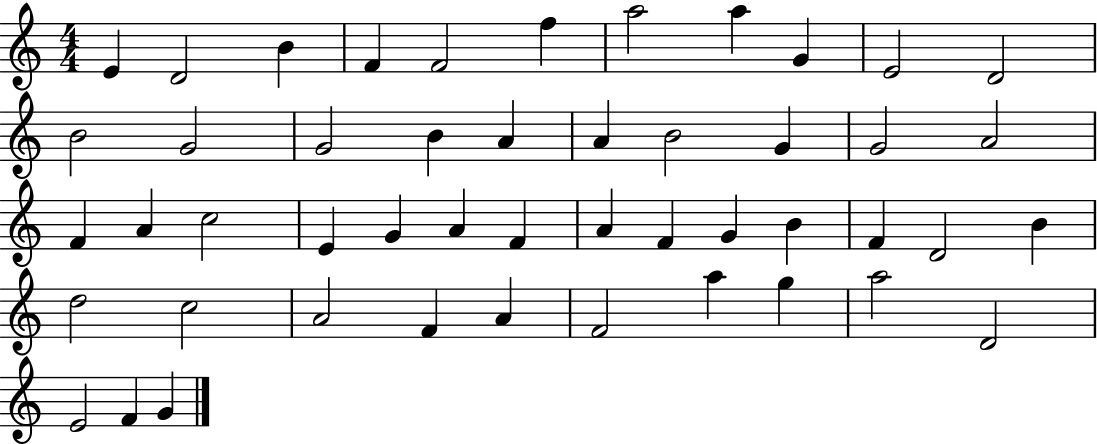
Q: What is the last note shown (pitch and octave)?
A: G4